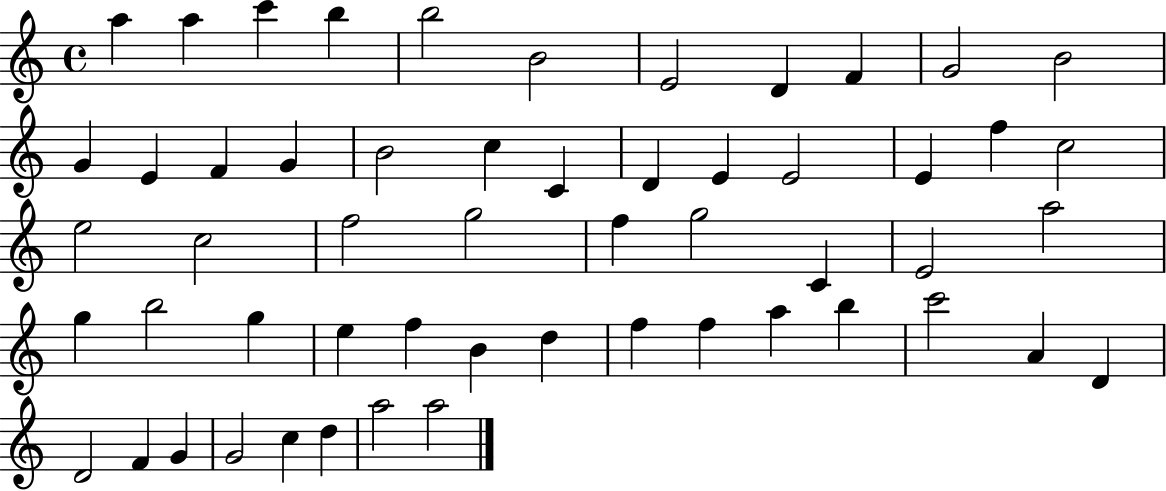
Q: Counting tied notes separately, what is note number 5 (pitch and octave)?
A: B5